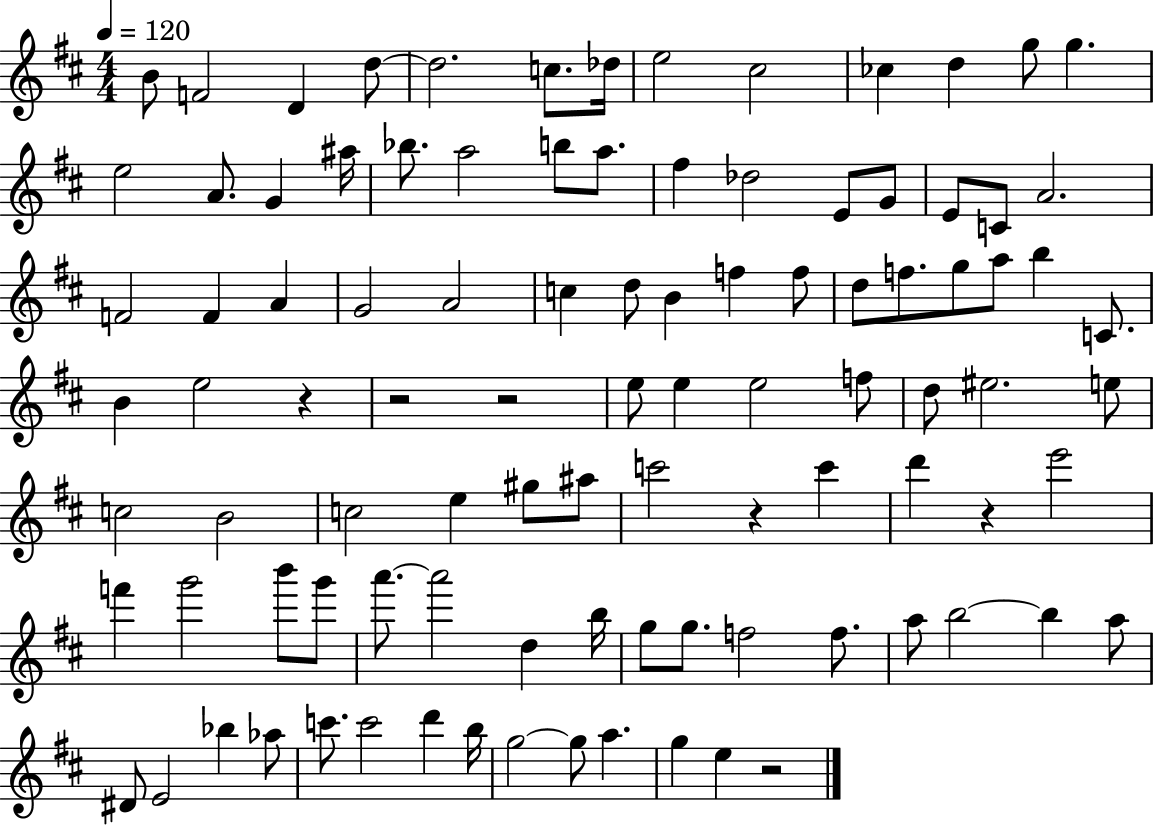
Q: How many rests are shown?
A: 6